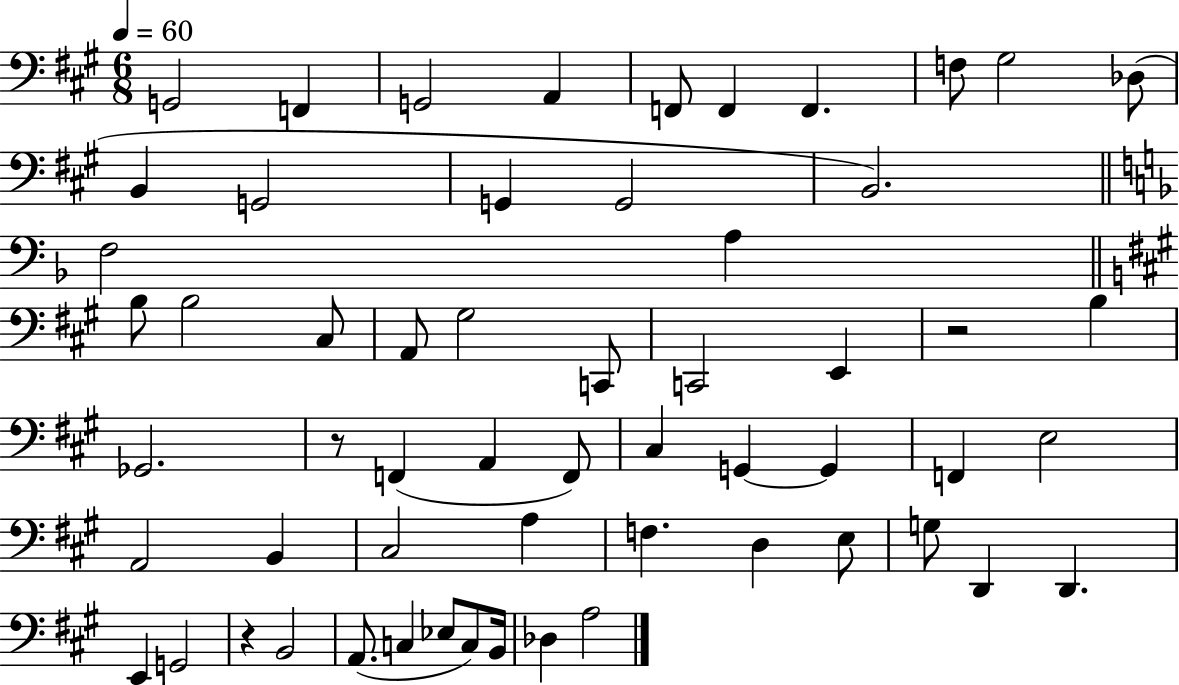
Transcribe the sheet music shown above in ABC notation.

X:1
T:
M:6/8
L:1/8
Q:1/4=60
K:A clef=bass
=G,,4 =F,,2 | =G,,4 A,,2 | =F,, =F,,2 =F,,3 | =F, G,4 (_D, |
B,,2 =G,,4 | =G,,2 =G,,4 | B,,6) ||
K:Dm clef=bass
F,4 A,2 ||
K:A clef=bass
B, B,4 C, | A,, G,4 =C,, | =C,,4 E,,2 | z4 B,2 |
_G,,6 | z (=F,,2 A,,2 =F,,) | C,2 =G,,2- =G,,2 | =F,,2 E,4 |
A,,4 B,,2 | C,4 A,2 | =F,3 D,2 E, | =G, D,,2 D,,3 |
E,,2 =G,,4 | z2 B,,4 | (A,,3/2 =C,2 _E, =C,) B,,/2 | _D,2 A,4 |]